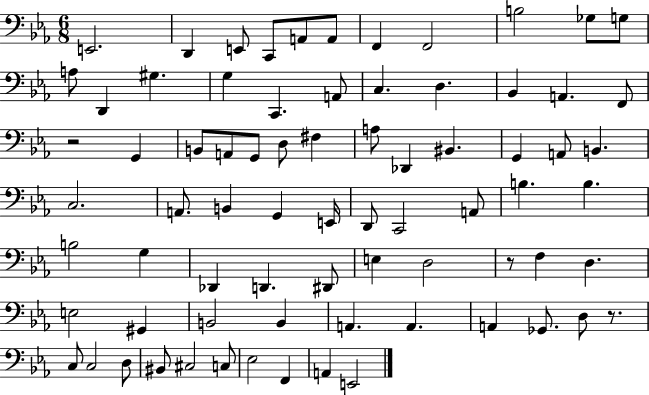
{
  \clef bass
  \numericTimeSignature
  \time 6/8
  \key ees \major
  e,2. | d,4 e,8 c,8 a,8 a,8 | f,4 f,2 | b2 ges8 g8 | \break a8 d,4 gis4. | g4 c,4. a,8 | c4. d4. | bes,4 a,4. f,8 | \break r2 g,4 | b,8 a,8 g,8 d8 fis4 | a8 des,4 bis,4. | g,4 a,8 b,4. | \break c2. | a,8. b,4 g,4 e,16 | d,8 c,2 a,8 | b4. b4. | \break b2 g4 | des,4 d,4. dis,8 | e4 d2 | r8 f4 d4. | \break e2 gis,4 | b,2 b,4 | a,4. a,4. | a,4 ges,8. d8 r8. | \break c8 c2 d8 | bis,8 cis2 c8 | ees2 f,4 | a,4 e,2 | \break \bar "|."
}